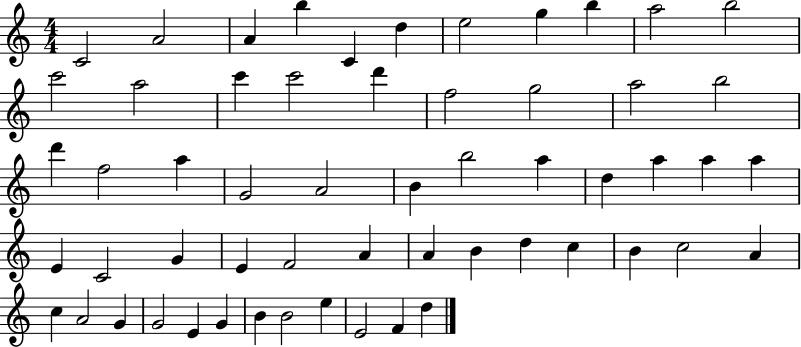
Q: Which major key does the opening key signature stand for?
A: C major